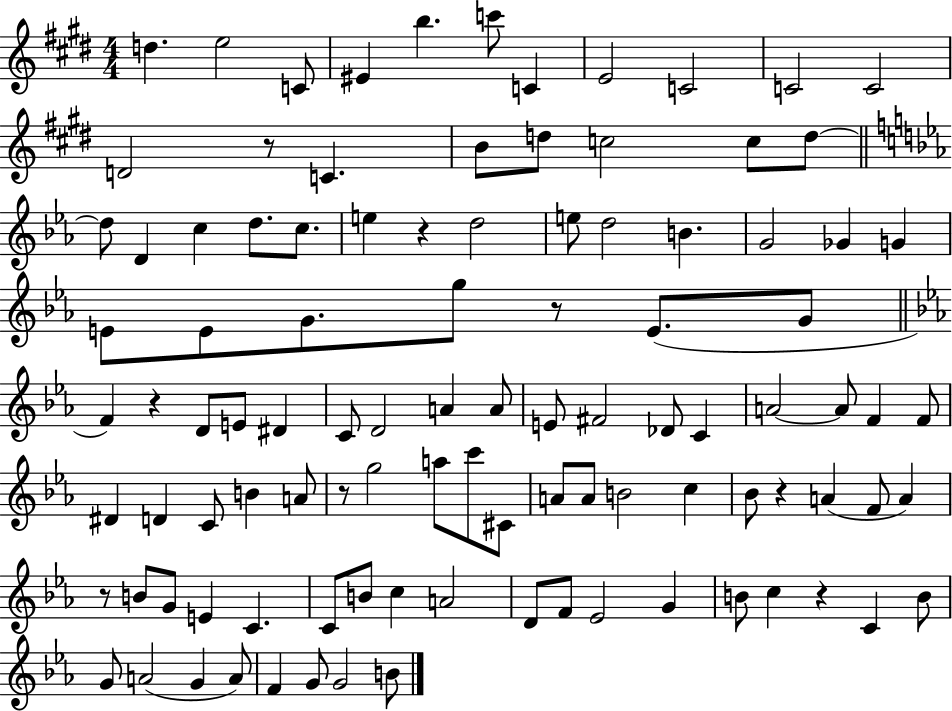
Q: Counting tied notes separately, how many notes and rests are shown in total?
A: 102